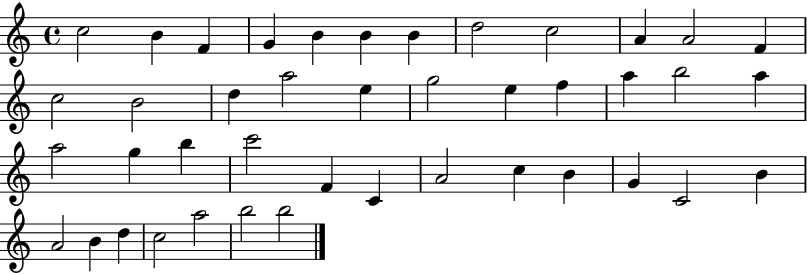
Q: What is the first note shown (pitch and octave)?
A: C5